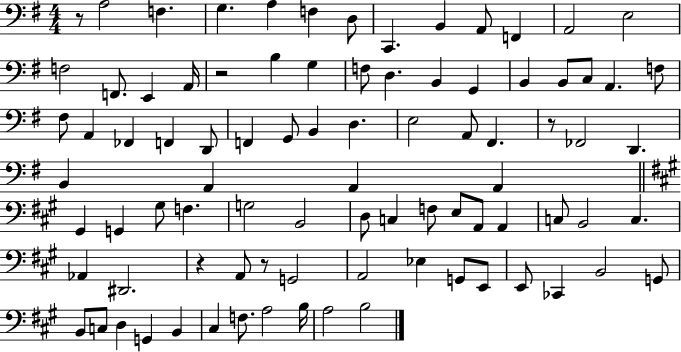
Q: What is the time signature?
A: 4/4